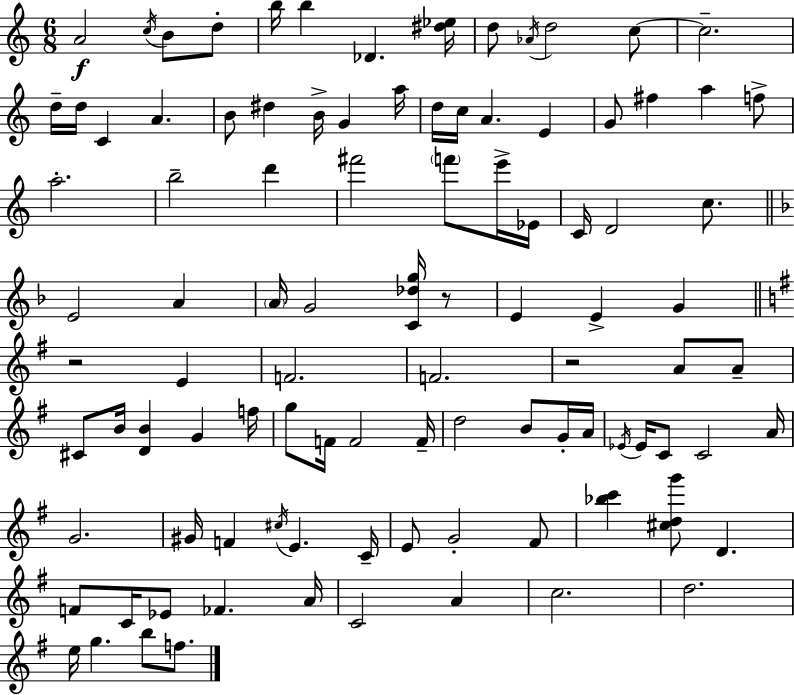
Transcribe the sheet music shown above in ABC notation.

X:1
T:
M:6/8
L:1/8
K:Am
!f!A4 {/c/2} B .d | b/2 b2 _D3 [^d_e]/2 | d {/_A/2} d4 c- | !tenuto!c6 |
!tenuto!d/2 d/2 C2 A3 | B ^d2 !accent!B/2 G2 a/2 | d/2 c/2 A3 E2 | G ^f2 a2 !accent!=f |
.a6 | !tenuto!b4 d'2 | ^f'4 =f' !accent!e'/2 _E/2 | C/2 D4 c3/2 ||
K:F
E4 A2 | A/2 G4 [C_dg]/2 z | E2 !accent!E2 G2 ||
K:G
z4 E2 | =F6 | =F6 | z4 A !tenuto!A |
^C B/2 [DB]2 G2 =f/2 | g =F/2 =F4 !tenuto!=F/2 | d4 B .G/2 A/2 | {/_E/2} _E/2 C C4 A/2 |
G6 | ^G/2 =F2 {/^c/2} E3 !tenuto!=C/2 | E .G4 F | [_bc']2 [^cdg'] D3 |
=F C/2 _E _F3 A/2 | C4 A2 | c6 | d6 |
e/2 g3 b =f3/2 |]